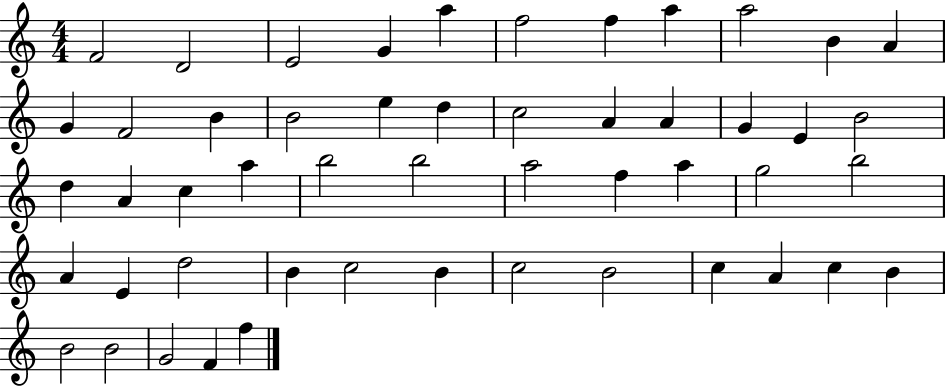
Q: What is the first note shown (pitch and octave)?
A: F4